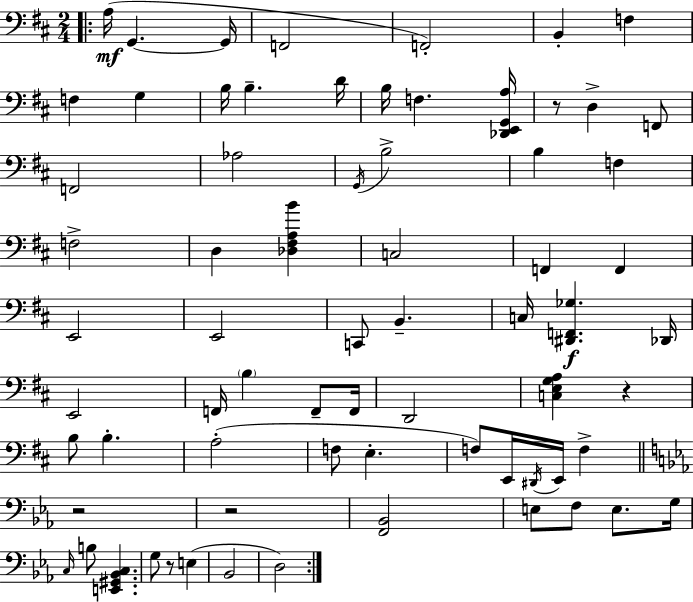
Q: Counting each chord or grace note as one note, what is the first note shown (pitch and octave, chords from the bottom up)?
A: A3